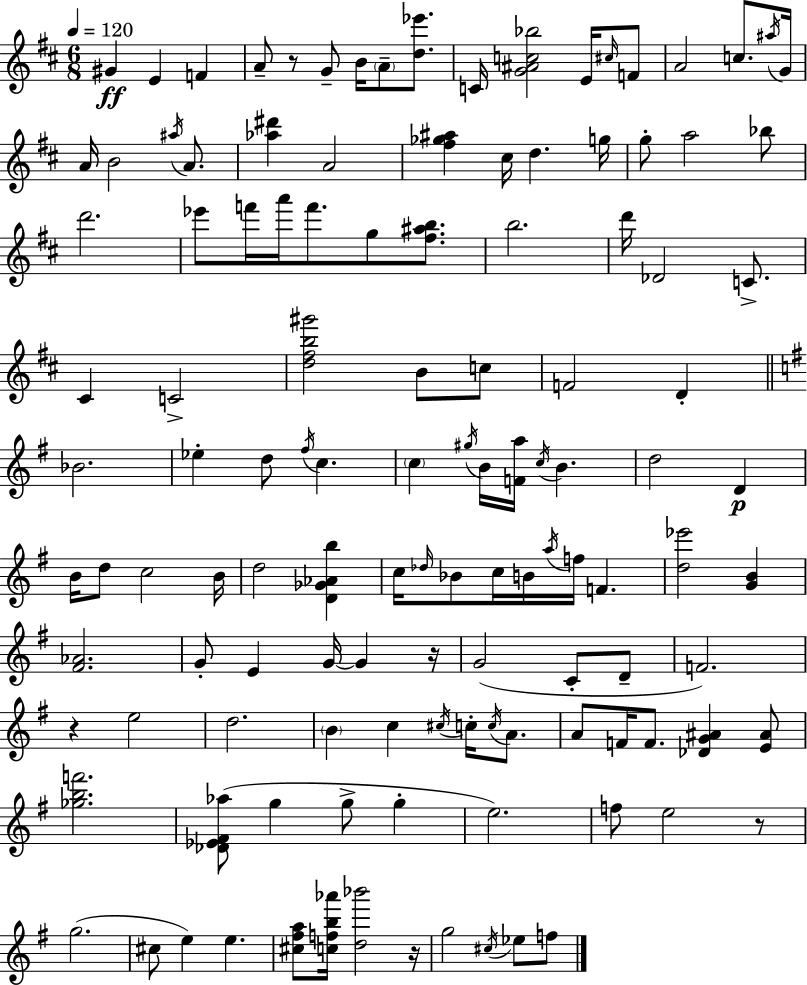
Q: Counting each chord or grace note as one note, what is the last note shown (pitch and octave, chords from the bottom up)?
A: F5